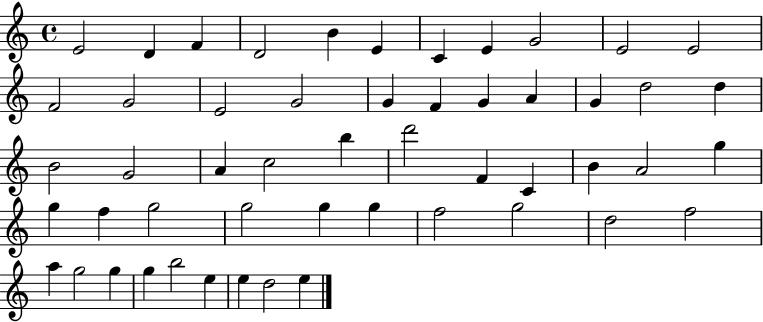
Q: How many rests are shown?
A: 0